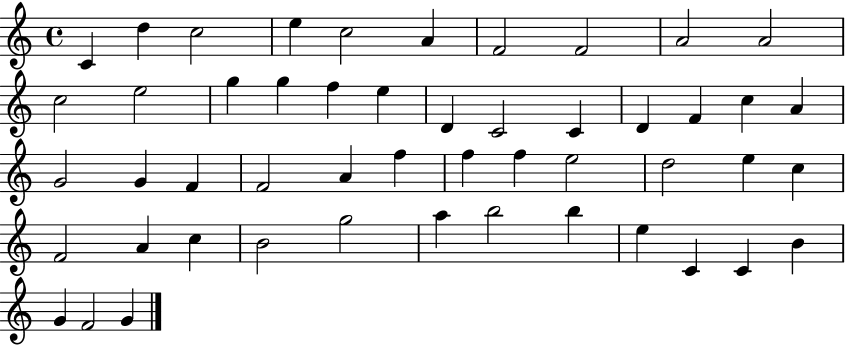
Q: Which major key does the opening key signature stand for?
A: C major